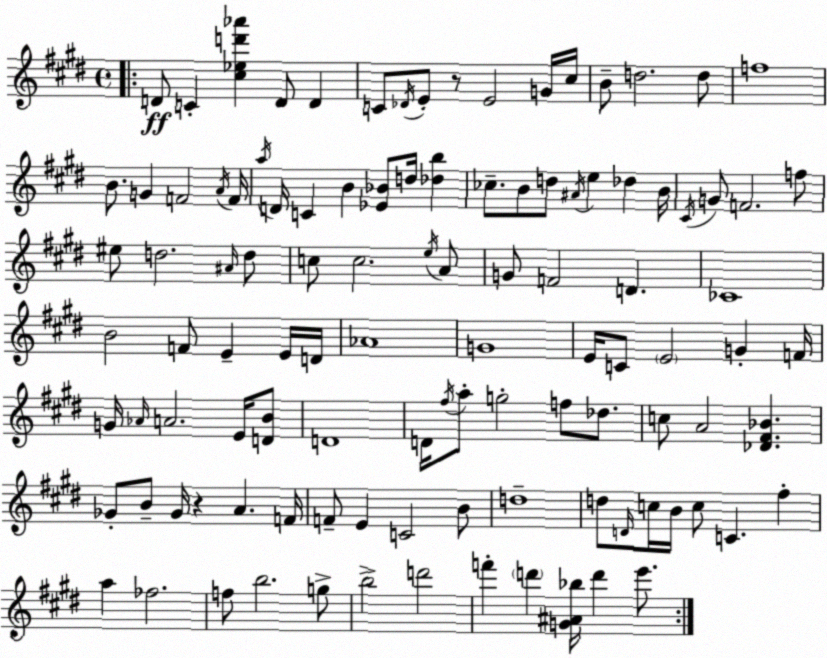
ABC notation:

X:1
T:
M:C
L:1/8
K:E
|: !ff!=D .=C2 [^c_e=d'_a']2 =D =D2 | =C {/_D/2} .E z E4 =G/2 ^c/2 | !tenuto!B =d6 =d | =f8 |
B3/2 =G2 =F4 {/A/2} =F/2 | {/a/2} =D/2 =C2 B2 [_E_B] =d/2 [_d=b]2 | !tenuto!_c3/2 B =d {/^A/2} e2 _d2 B/2 | {/C/2} =G =F6 =f |
^e =d6 {^A/2} =d | =c =c6 {/e/2} A | =G =F4 =D3 | _C8 |
B4 =F !tenuto!E2 E/2 =D/2 | _A8 | =G8 | E/2 =C E4 .=G2 =F/2 |
=G/2 {_A/2} =A6 E/2 [=DB] | =D8 | =D/2 {/f/2} .a .=g4 =f _d3/2 | =c A4 [_DF_B]3 |
._G !tenuto!B _G/2 z2 A3 =F/2 | !tenuto!=F E2 =C4 B | !tenuto!=d8 | =d {=D/2} =c/2 B/2 =c =C3 .f2 |
a2 _f6 | =f b6 !accent!=g | !accent!b4 =d'4 | .=f'2 =d'2 [=G^A_b]/2 =d'2 e'3/2 :|